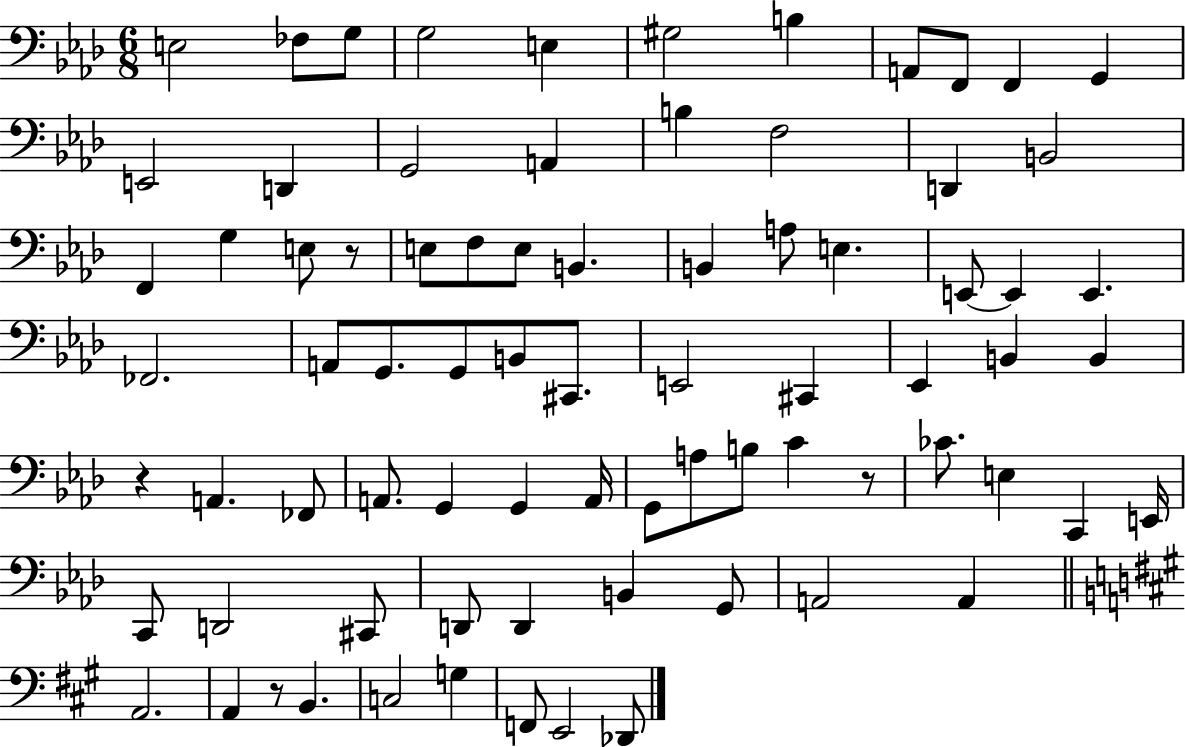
X:1
T:
M:6/8
L:1/8
K:Ab clef=bass
=E,4 _F, G, | G,4 =E,2 | ^G,4 =B,2 | =A,, F,, F,,2 G,,2 |
=E,,4 =D,,2 | G,,4 =A,,2 | =B,2 F,4 | =D,,2 =B,,4 |
F,,2 G,2 =E, z | =E, F, =E, =B,,3 | =B,,2 =A, =E,3 | =E,,- =E,,2 =E,,3 |
_F,,6 | =A,, G,,3/2 G,, =B,, ^C,,3/2 | =E,,4 ^C,,2 | E,,2 =B,,2 =B,,2 |
z2 =A,,3 _F,, | =A,,3/2 G,,2 G,,2 =A,,/2 | G,, =A, =B, C2 z | _C3/2 =E,2 =C,,2 =E,,/2 |
C,, =D,,4 ^C,, | =D,, =D,,2 =B,,2 G,, | =A,,4 =A,,2 ||
K:A clef=bass
A,,6 | A,,2 z B,,3 | =C,4 =G,2 | =F,, E,,4 _D,, |]